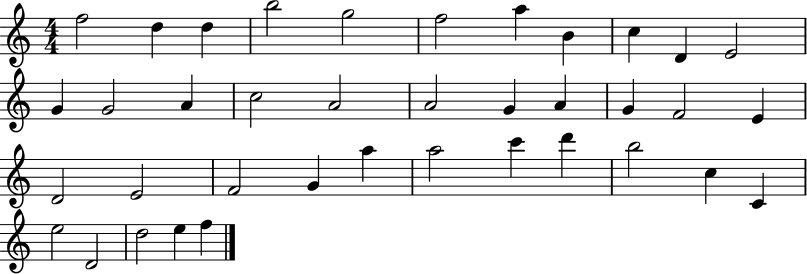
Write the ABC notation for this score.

X:1
T:
M:4/4
L:1/8
K:C
f4 d2 d2 | b4 g4 | f4 a2 B2 | c2 D2 E4 |
G2 G4 A2 | c4 A4 | A4 G2 A2 | G2 F4 E2 |
D4 E4 | F4 G2 a2 | a4 c'2 d'2 | b4 c2 C2 |
e4 D4 | d4 e2 f2 |]